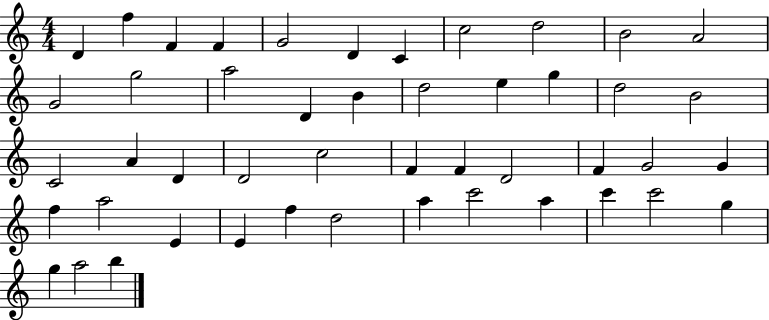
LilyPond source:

{
  \clef treble
  \numericTimeSignature
  \time 4/4
  \key c \major
  d'4 f''4 f'4 f'4 | g'2 d'4 c'4 | c''2 d''2 | b'2 a'2 | \break g'2 g''2 | a''2 d'4 b'4 | d''2 e''4 g''4 | d''2 b'2 | \break c'2 a'4 d'4 | d'2 c''2 | f'4 f'4 d'2 | f'4 g'2 g'4 | \break f''4 a''2 e'4 | e'4 f''4 d''2 | a''4 c'''2 a''4 | c'''4 c'''2 g''4 | \break g''4 a''2 b''4 | \bar "|."
}